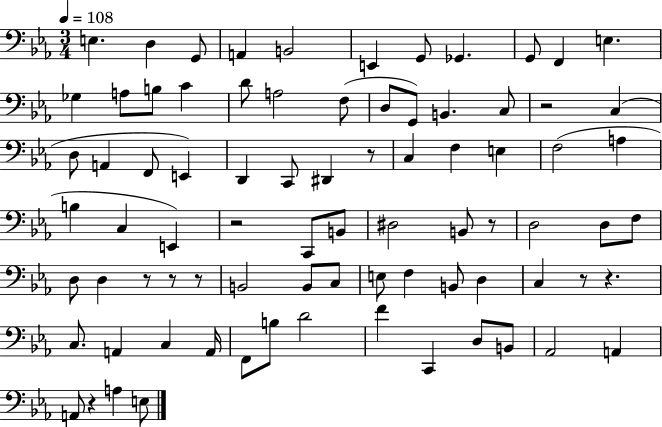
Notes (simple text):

E3/q. D3/q G2/e A2/q B2/h E2/q G2/e Gb2/q. G2/e F2/q E3/q. Gb3/q A3/e B3/e C4/q D4/e A3/h F3/e D3/e G2/e B2/q. C3/e R/h C3/q D3/e A2/q F2/e E2/q D2/q C2/e D#2/q R/e C3/q F3/q E3/q F3/h A3/q B3/q C3/q E2/q R/h C2/e B2/e D#3/h B2/e R/e D3/h D3/e F3/e D3/e D3/q R/e R/e R/e B2/h B2/e C3/e E3/e F3/q B2/e D3/q C3/q R/e R/q. C3/e. A2/q C3/q A2/s F2/e B3/e D4/h F4/q C2/q D3/e B2/e Ab2/h A2/q A2/e R/q A3/q E3/e